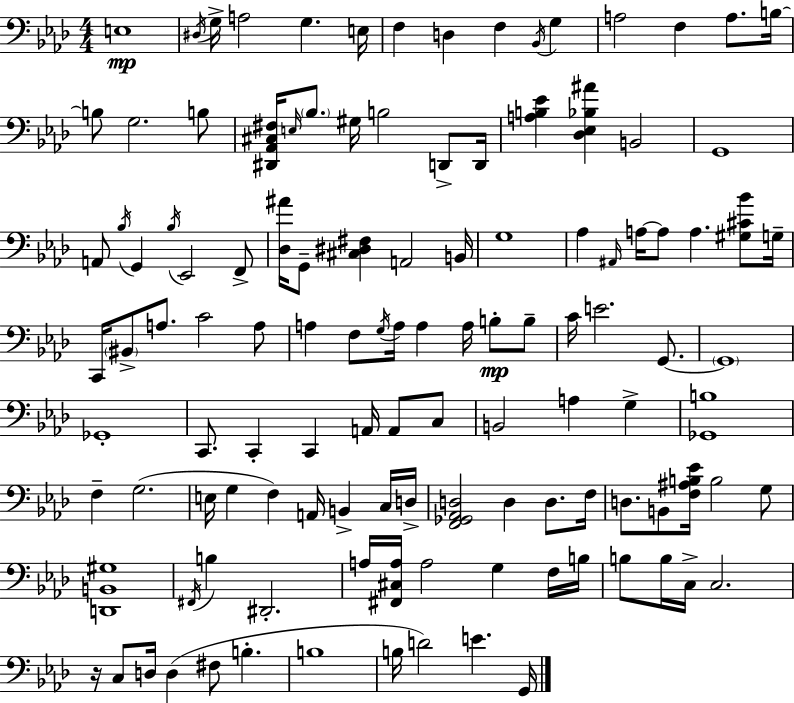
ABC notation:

X:1
T:
M:4/4
L:1/8
K:Ab clef=bass
!mp!=E,8 | {/^D,/2} !accent!G,/2 =A,4 G,3 =E,/2 | F,2 =D,2 F,2 {/B,,/2} G,2 | =A,4 F,2 =A,3/2 =B,/2- |
=B, G,6 =B, | [^D,,A,,^C,^F,]/2 {=E,/2} B,3/2 ^G,/2 =B,4 !accent!=D,, =D,,/2 | [=A,=B,E]2 [D,E,_B,^A]2 =B,,4 | G,,8 |
=A,, {/B,/2} G,,2 {/B,/2} E,,4 !accent!F,, | [D,^A]/2 !tenuto!G,, [^C,^D,^F,]2 =A,,4 =B,,/2 | G,8 | A,2 {^A,,/2} =A,/2- =A, =A,3 [^G,^CB] !tenuto!=G,/2 |
C,,/2 !accent!^B,, =A,3/2 C4 =A, | =A,2 F, {/G,/2} =A,/2 =A,2 =A,/2 !mp!.=B, !tenuto!=B, | C/2 =E6 G,,3/2- | G,,8 |
._G,,8 | C,,3/2 .C,,2 C,,2 =A,,/2 =A,, C, | =B,,4 =A,2 !accent!G,2 | [_G,,=B,]8 |
!tenuto!F,2 (G,6 | =E,/2 G,2 F,2) =A,,/2 !accent!=B,,2 C,/2 !accent!=D,/2 | [F,,_G,,A,,=D,]4 =D,2 =D,3/2 F,/2 | =D,3/2 =B,, [F,^A,=B,E]/2 =B,4 G, |
[=D,,=B,,^G,]8 | {/^F,,/2} =B,2 .^D,,6 | =A,/2 [^F,,^C,=A,]/2 =A,4 G,2 =F,/2 =B,/2 | =B, =B,/2 !accent!C,/2 C,6 |
z/2 C, =D,/2 (=D,2 ^F, .=B,3 | =B,8 | =B,/2 =D4) =E3 G,,/2 |]